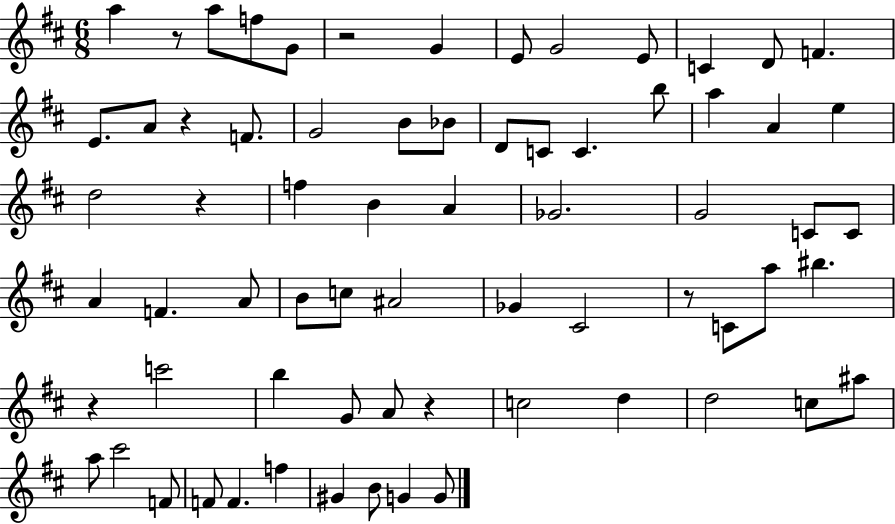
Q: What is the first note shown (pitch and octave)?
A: A5